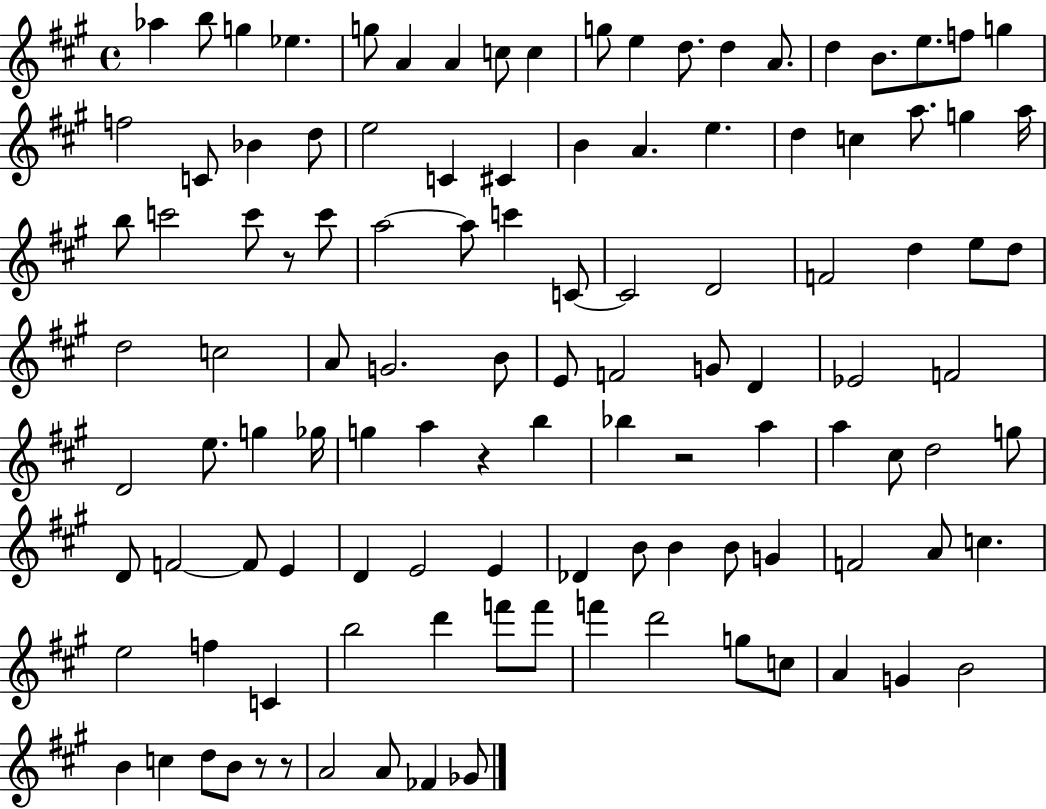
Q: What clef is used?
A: treble